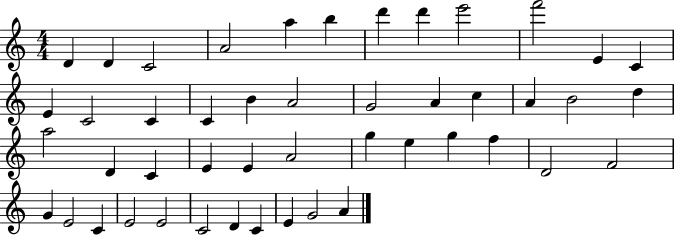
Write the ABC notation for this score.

X:1
T:
M:4/4
L:1/8
K:C
D2 D2 C4 | A4 a2 b2 | d'2 d'2 e'4 | f'4 E2 C2 |
E2 C4 C2 | C2 B2 A4 | G4 A2 c2 | A2 B4 d2 |
a4 D2 C2 | E2 E2 A4 | g2 e2 g2 f2 | D4 F4 |
G2 E4 C2 | E4 E4 | C4 D2 C2 | E2 G4 A2 |]